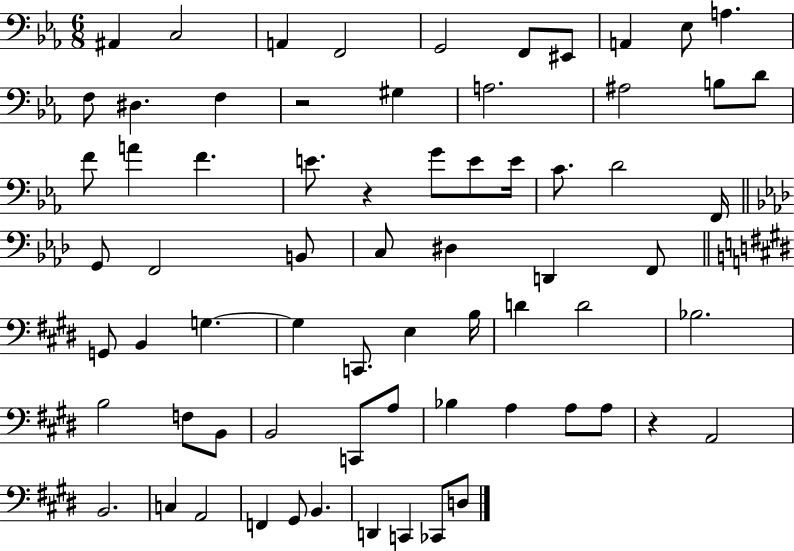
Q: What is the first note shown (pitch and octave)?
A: A#2